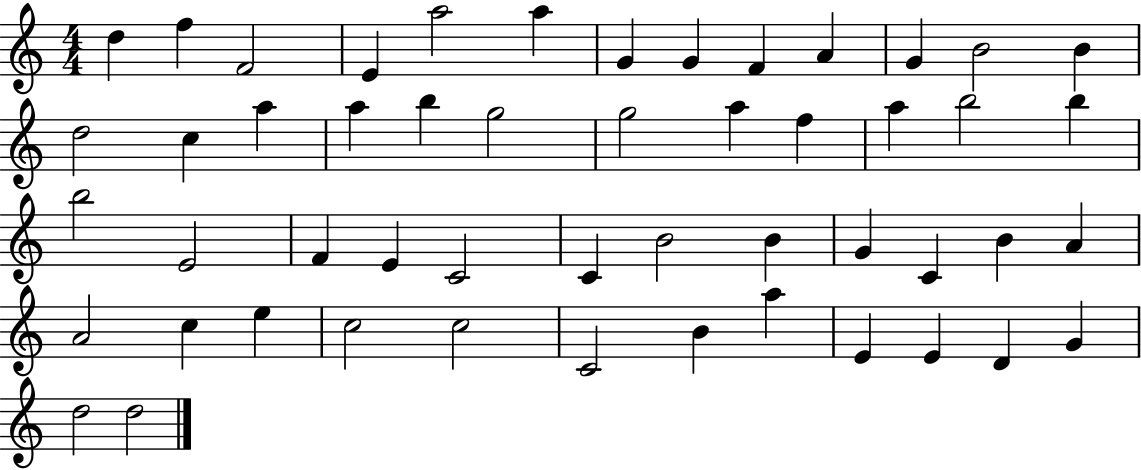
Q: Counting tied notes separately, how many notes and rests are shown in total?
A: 51